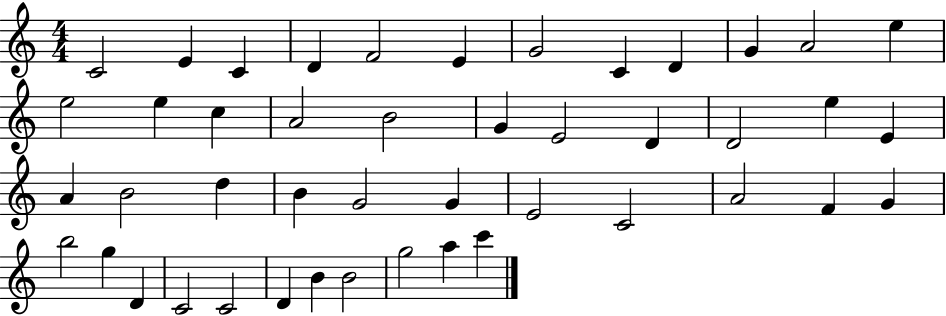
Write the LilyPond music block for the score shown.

{
  \clef treble
  \numericTimeSignature
  \time 4/4
  \key c \major
  c'2 e'4 c'4 | d'4 f'2 e'4 | g'2 c'4 d'4 | g'4 a'2 e''4 | \break e''2 e''4 c''4 | a'2 b'2 | g'4 e'2 d'4 | d'2 e''4 e'4 | \break a'4 b'2 d''4 | b'4 g'2 g'4 | e'2 c'2 | a'2 f'4 g'4 | \break b''2 g''4 d'4 | c'2 c'2 | d'4 b'4 b'2 | g''2 a''4 c'''4 | \break \bar "|."
}